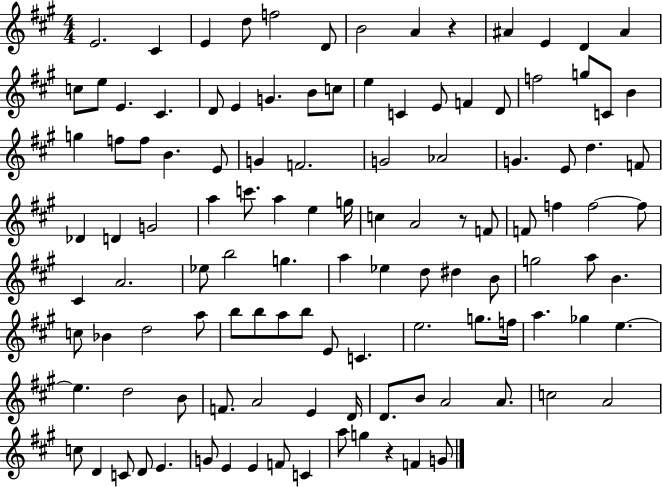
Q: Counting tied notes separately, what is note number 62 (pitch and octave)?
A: B5